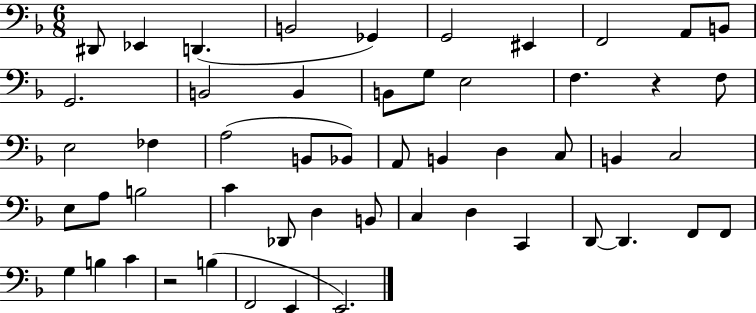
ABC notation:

X:1
T:
M:6/8
L:1/8
K:F clef=bass
^D,, _E,,2 (=D,,3 | =B,,4 _G,,2) | G,,4 ^E,,2 | F,,4 A,, =B,, |
G,,6 | =B,,4 =B,,2 | =B,, G, E,4 | F,3 z2 F, |
E,4 _F,2 | (A,4 =B,, _B,,) | A,, =B,,2 D,2 C, | =B,,2 C,4 |
E, A, =B,4 | C2 _D,, =D,2 =B,, | C,2 D,2 C,,2 | D,,- D,,3 F,, F,, |
G,2 =B,2 C2 | z4 (=B,2 | F,,4 E,,2 | E,,6) |]